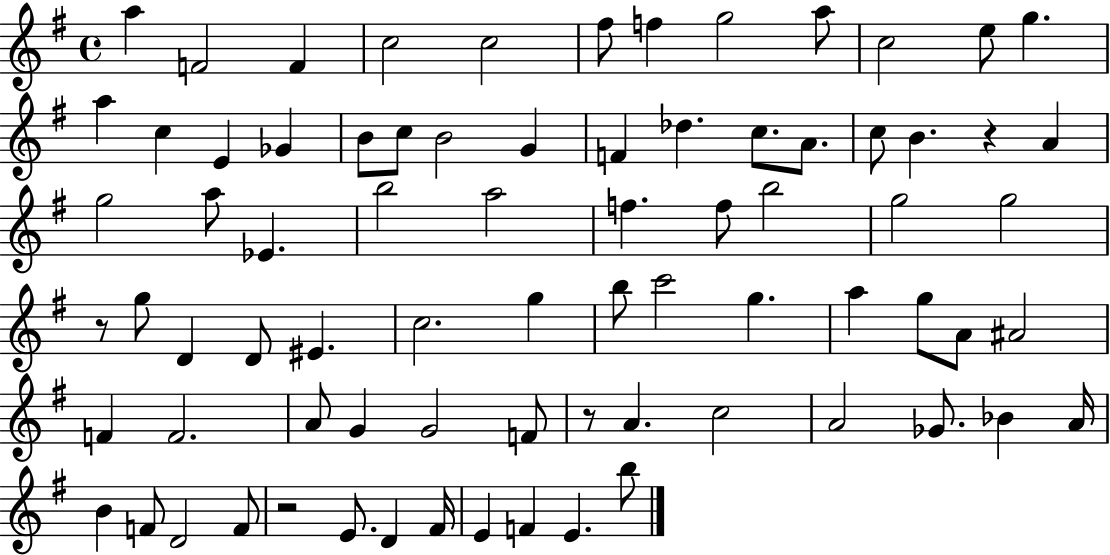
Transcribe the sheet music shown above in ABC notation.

X:1
T:
M:C
L:1/8
K:G
a2 =F4 =F2 | c4 c4 | f =f2 g4 a | c4 e g3 |
a2 c2 E2 _G2 | B c B4 G2 | =F2 _d3 c3/2 A3/2 | c B3 z2 A2 |
g4 a _E3 | b4 a4 | =f3 =f b4 | g4 g4 |
z g D2 D ^E3 | c6 g2 | b c'4 g3 | a2 g A ^A4 |
=F2 =F6 | A G2 G4 =F | z A3 c4 | A4 _G3/2 _B2 A/2 |
B2 =F D4 =F | z4 E3/2 D2 F/2 | E2 =F2 E3 b |]